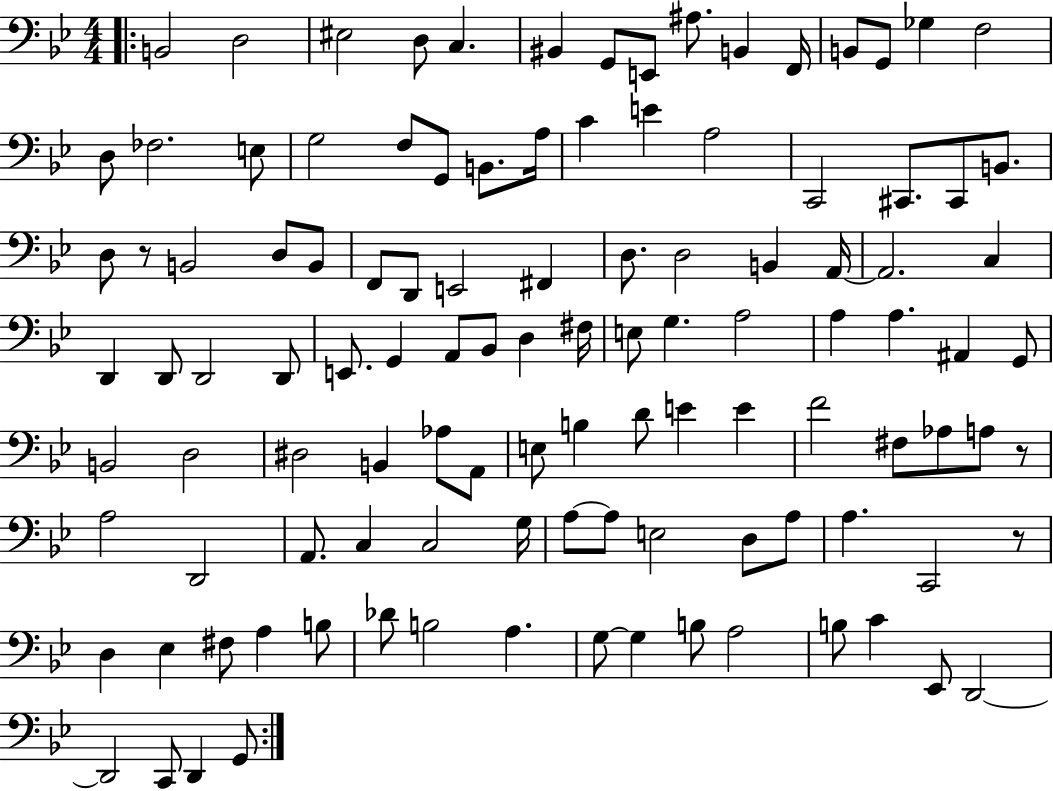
B2/h D3/h E#3/h D3/e C3/q. B#2/q G2/e E2/e A#3/e. B2/q F2/s B2/e G2/e Gb3/q F3/h D3/e Fb3/h. E3/e G3/h F3/e G2/e B2/e. A3/s C4/q E4/q A3/h C2/h C#2/e. C#2/e B2/e. D3/e R/e B2/h D3/e B2/e F2/e D2/e E2/h F#2/q D3/e. D3/h B2/q A2/s A2/h. C3/q D2/q D2/e D2/h D2/e E2/e. G2/q A2/e Bb2/e D3/q F#3/s E3/e G3/q. A3/h A3/q A3/q. A#2/q G2/e B2/h D3/h D#3/h B2/q Ab3/e A2/e E3/e B3/q D4/e E4/q E4/q F4/h F#3/e Ab3/e A3/e R/e A3/h D2/h A2/e. C3/q C3/h G3/s A3/e A3/e E3/h D3/e A3/e A3/q. C2/h R/e D3/q Eb3/q F#3/e A3/q B3/e Db4/e B3/h A3/q. G3/e G3/q B3/e A3/h B3/e C4/q Eb2/e D2/h D2/h C2/e D2/q G2/e